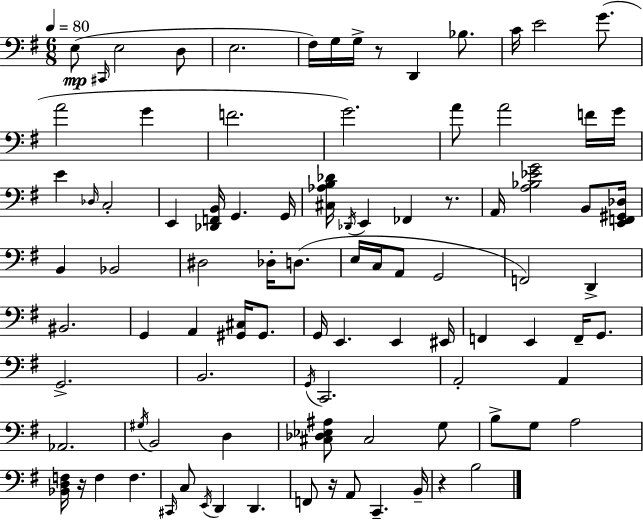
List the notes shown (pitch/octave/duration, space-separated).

E3/e {C#2/s} E3/h D3/e E3/h. F#3/s G3/s G3/s R/e D2/q Bb3/e. C4/s E4/h G4/e. A4/h G4/q F4/h. G4/h. A4/e A4/h F4/s G4/s E4/q {Db3/s} C3/h E2/q [Db2,F2,B2]/s G2/q. G2/s [C#3,Ab3,B3,Db4]/s {Db2/s} E2/q Fb2/q R/e. A2/s [A3,Bb3,Eb4,G4]/h B2/e [E2,F2,G#2,Db3]/s B2/q Bb2/h D#3/h Db3/s D3/e. E3/s C3/s A2/e G2/h F2/h D2/q B#2/h. G2/q A2/q [G#2,C#3]/s G#2/e. G2/s E2/q. E2/q E#2/s F2/q E2/q F2/s G2/e. G2/h. B2/h. {G2/s} C2/h. A2/h A2/q Ab2/h. {G#3/s} B2/h D3/q [C#3,Db3,Eb3,A#3]/e C#3/h G3/e B3/e G3/e A3/h [Bb2,D3,F3]/s R/s F3/q F3/q. {C#2/s} C3/e {E2/s} D2/q D2/q. F2/e R/s A2/e C2/q. B2/s R/q B3/h